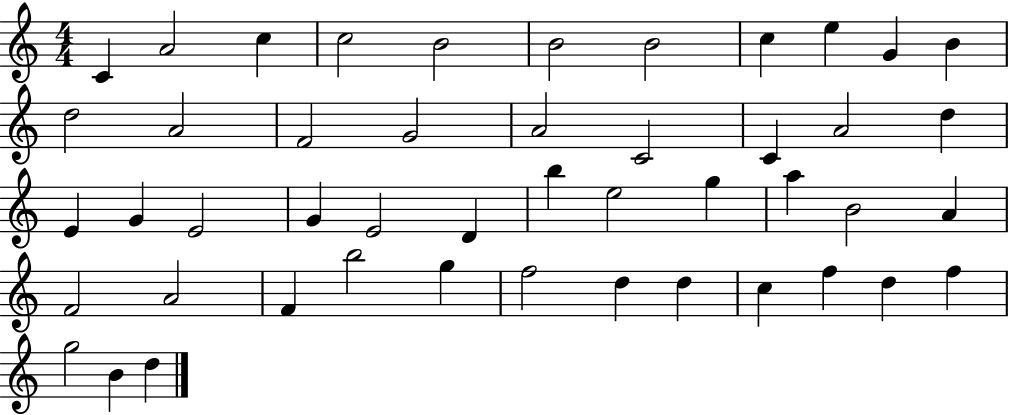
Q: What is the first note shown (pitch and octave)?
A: C4